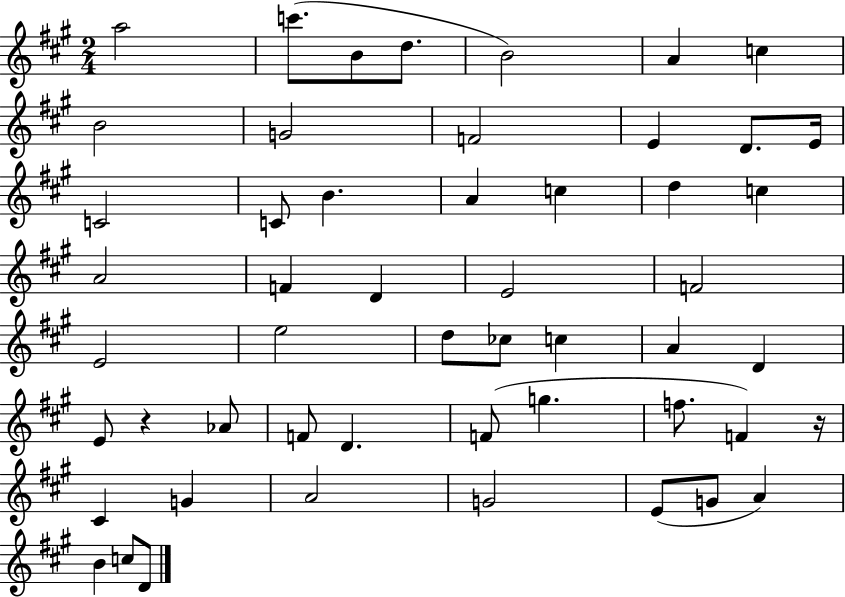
A5/h C6/e. B4/e D5/e. B4/h A4/q C5/q B4/h G4/h F4/h E4/q D4/e. E4/s C4/h C4/e B4/q. A4/q C5/q D5/q C5/q A4/h F4/q D4/q E4/h F4/h E4/h E5/h D5/e Cb5/e C5/q A4/q D4/q E4/e R/q Ab4/e F4/e D4/q. F4/e G5/q. F5/e. F4/q R/s C#4/q G4/q A4/h G4/h E4/e G4/e A4/q B4/q C5/e D4/e